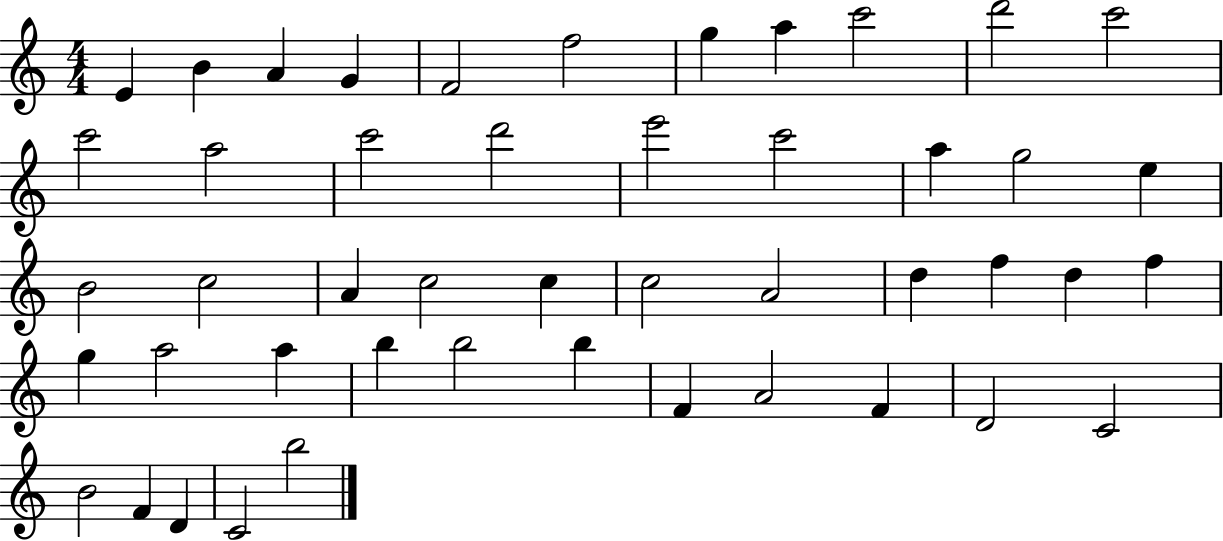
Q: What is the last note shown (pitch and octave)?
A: B5